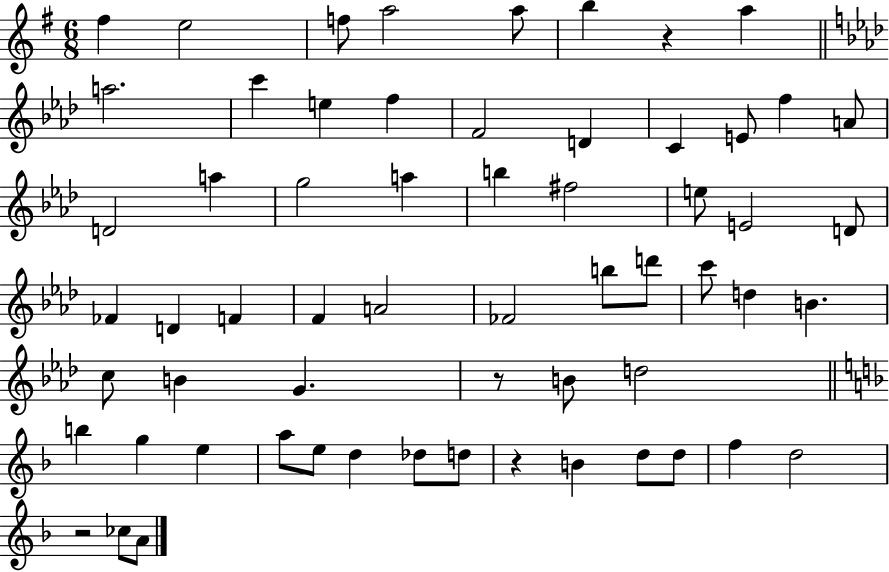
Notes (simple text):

F#5/q E5/h F5/e A5/h A5/e B5/q R/q A5/q A5/h. C6/q E5/q F5/q F4/h D4/q C4/q E4/e F5/q A4/e D4/h A5/q G5/h A5/q B5/q F#5/h E5/e E4/h D4/e Fb4/q D4/q F4/q F4/q A4/h Fb4/h B5/e D6/e C6/e D5/q B4/q. C5/e B4/q G4/q. R/e B4/e D5/h B5/q G5/q E5/q A5/e E5/e D5/q Db5/e D5/e R/q B4/q D5/e D5/e F5/q D5/h R/h Cb5/e A4/e